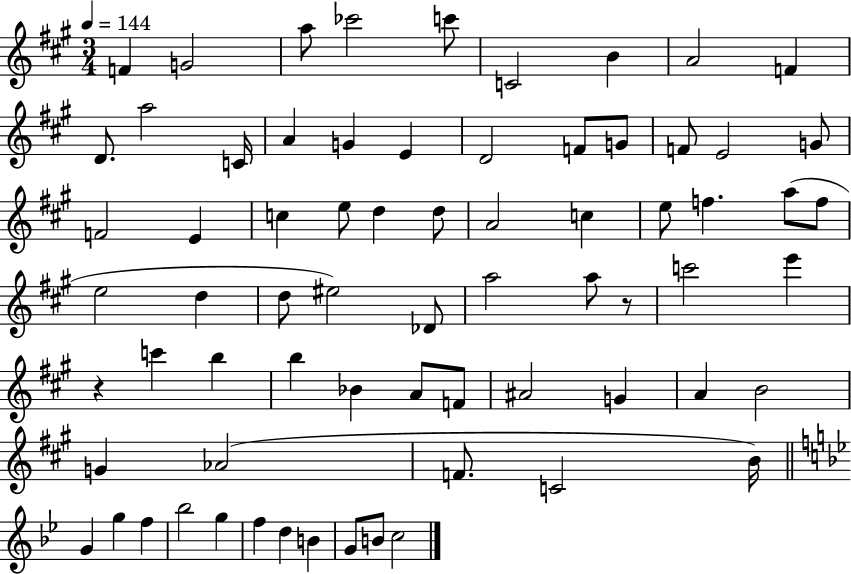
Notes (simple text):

F4/q G4/h A5/e Cb6/h C6/e C4/h B4/q A4/h F4/q D4/e. A5/h C4/s A4/q G4/q E4/q D4/h F4/e G4/e F4/e E4/h G4/e F4/h E4/q C5/q E5/e D5/q D5/e A4/h C5/q E5/e F5/q. A5/e F5/e E5/h D5/q D5/e E#5/h Db4/e A5/h A5/e R/e C6/h E6/q R/q C6/q B5/q B5/q Bb4/q A4/e F4/e A#4/h G4/q A4/q B4/h G4/q Ab4/h F4/e. C4/h B4/s G4/q G5/q F5/q Bb5/h G5/q F5/q D5/q B4/q G4/e B4/e C5/h